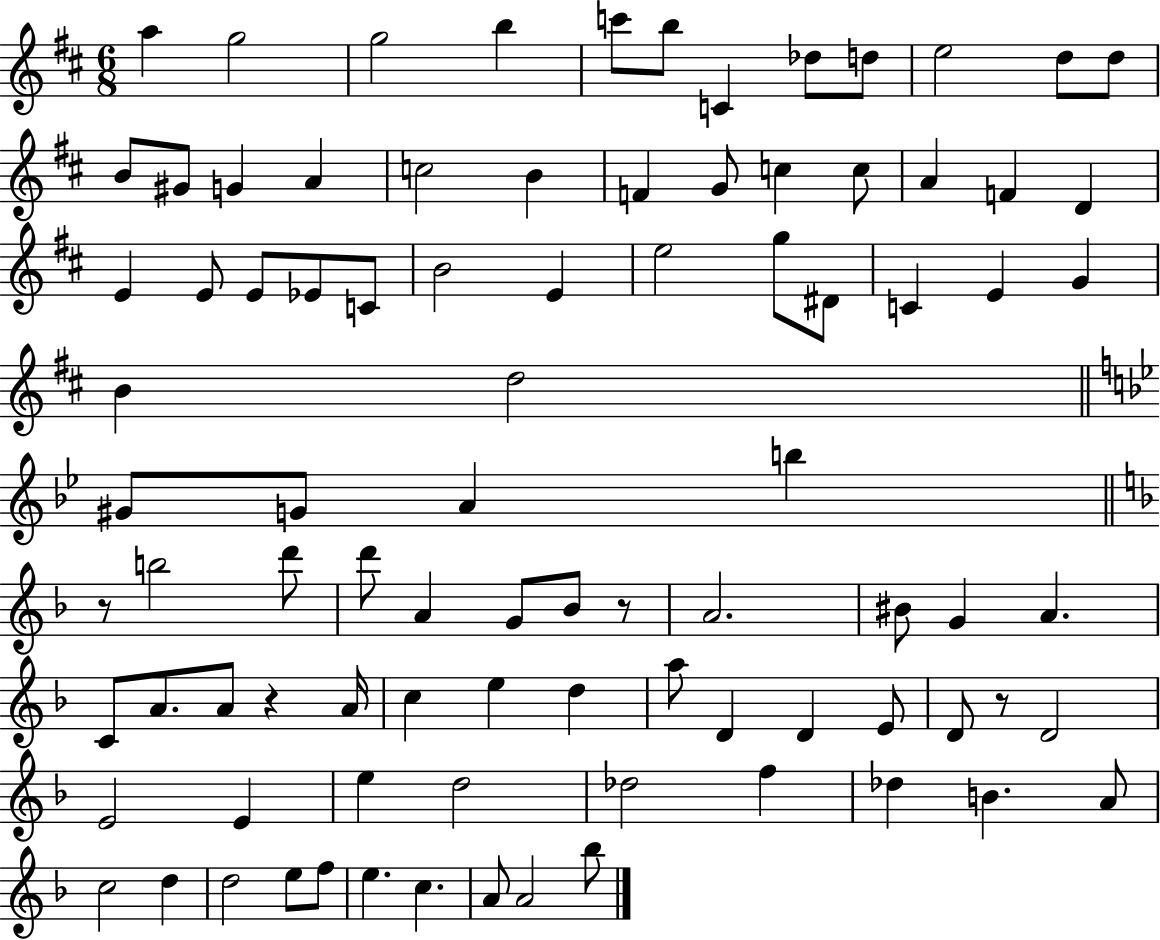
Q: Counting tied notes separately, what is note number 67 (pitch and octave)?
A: D4